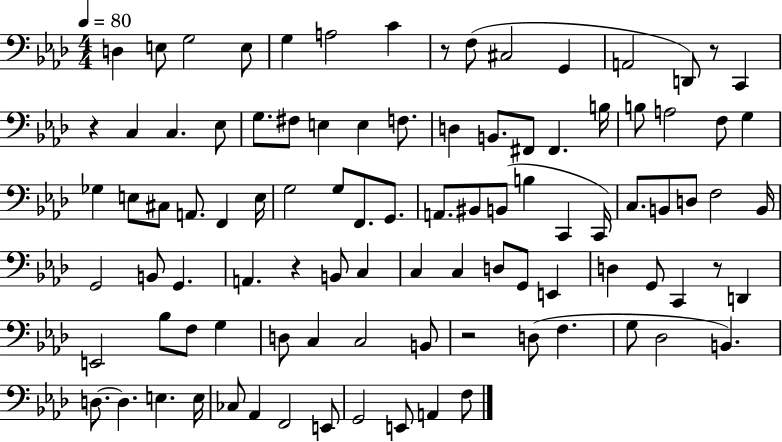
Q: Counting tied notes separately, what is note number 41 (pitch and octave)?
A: A2